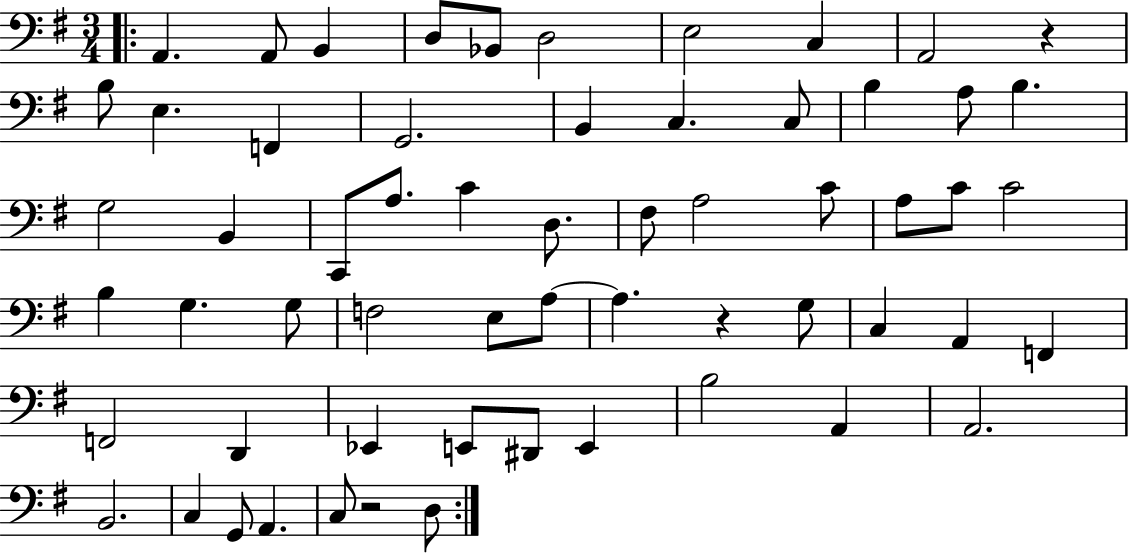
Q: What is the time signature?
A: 3/4